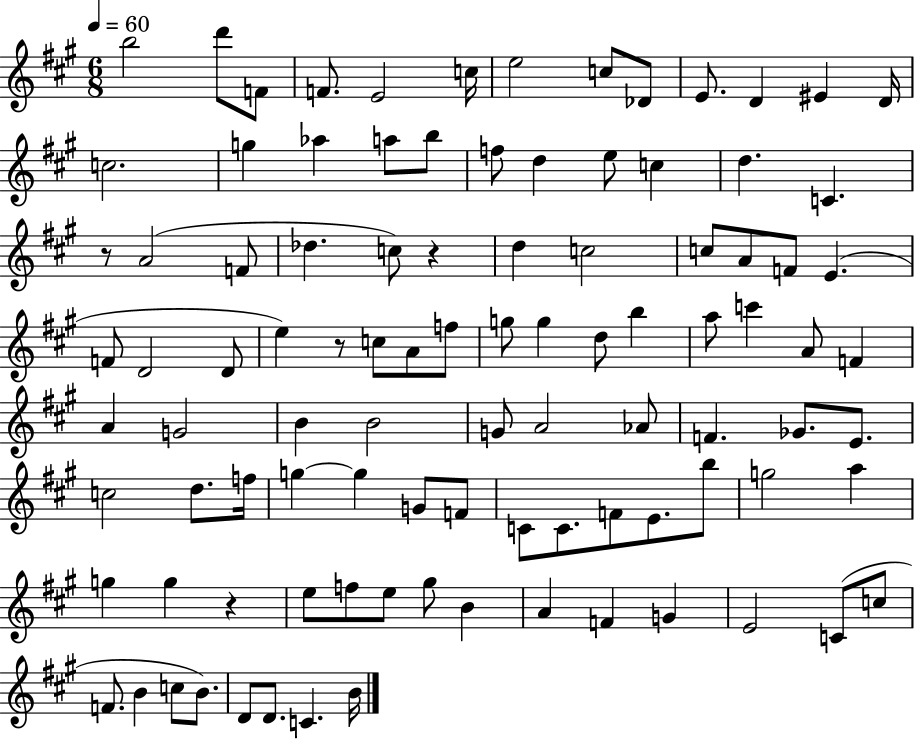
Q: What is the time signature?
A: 6/8